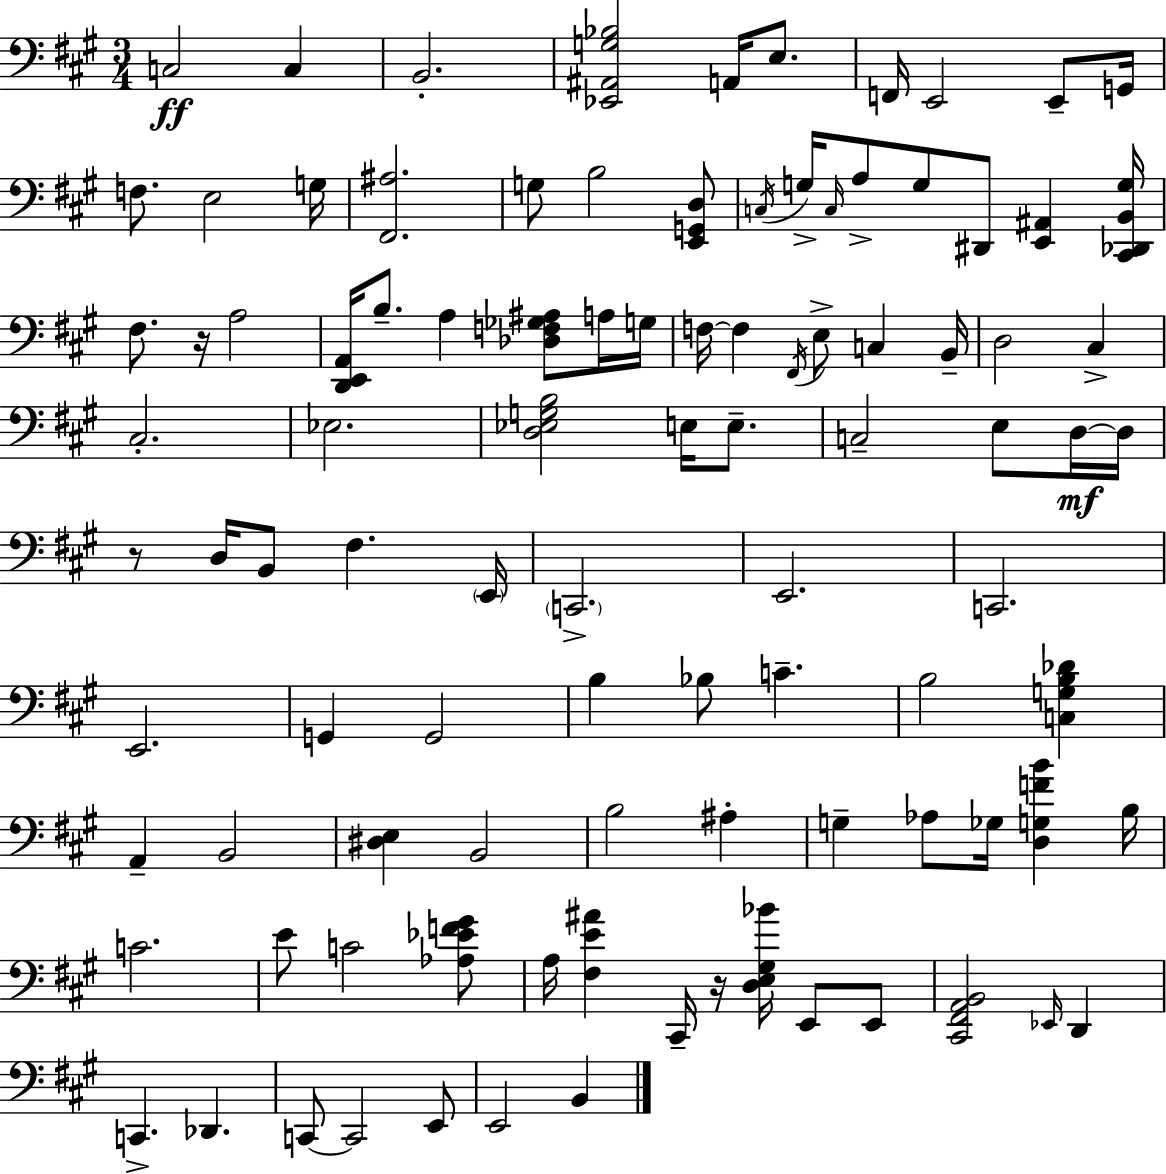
X:1
T:
M:3/4
L:1/8
K:A clef=bass
!ff!=C,4 =C,2 | .B,,6 | [_E,,^A,,=G,_B,]4 =A,,/2 =E,3/2 | =F,,/2 E,,4 !tenuto!E,, =G,,/2 |
=F,3/2 E,4 =G,/2 | [F,,^A,]6 | =G, B,4 [E,,=G,,D,] | {/=C,/2} !accent!=G,/2 {=C,/2} !accent!A, =G, ^D,, [E,,^A,,]2 [^C,,_D,,B,,=G,]/2 |
F,3/2 z/2 A,4 | [D,,E,,A,,]/2 !tenuto!B,3/2 A,2 [_D,=F,_G,^A,] =A,/2 =G,/2 | =F,/2- =F,2 {/^F,,/2} !accent!E, =C,2 !tenuto!B,,/2 | D,4 !accent!C,2 |
.C,6 | _E,6 | [D,_E,=G,B,]4 =E,/2 !tenuto!=E,3/2 | !tenuto!=C,4 E, !mf!D,/2- D,/2 |
z D,/2 B,, F,3 E,,/2 | !accent!=C,,6 | E,,6 | =C,,6 |
E,,6 | =G,,2 =G,,4 | B,2 _B, !tenuto!=C3 | B,4 [=C,=G,B,_D]2 |
!tenuto!A,,2 B,,4 | [^D,E,]2 B,,4 | B,4 .^A,2 | !tenuto!=G,2 _A, _G,/2 [D,=G,=FB]2 B,/2 |
=C6 | E =C4 [_A,_E=FG] | A,/2 [F,E^A]2 !tenuto!C,,/2 z/2 [D,E,G,_B]/2 E,, E,, | [C,,F,,A,,B,,]4 {_E,,/2} D,,2 |
!accent!=C,,3 _D,,3 | =C,,- =C,,4 E,, | E,,4 B,,2 |]